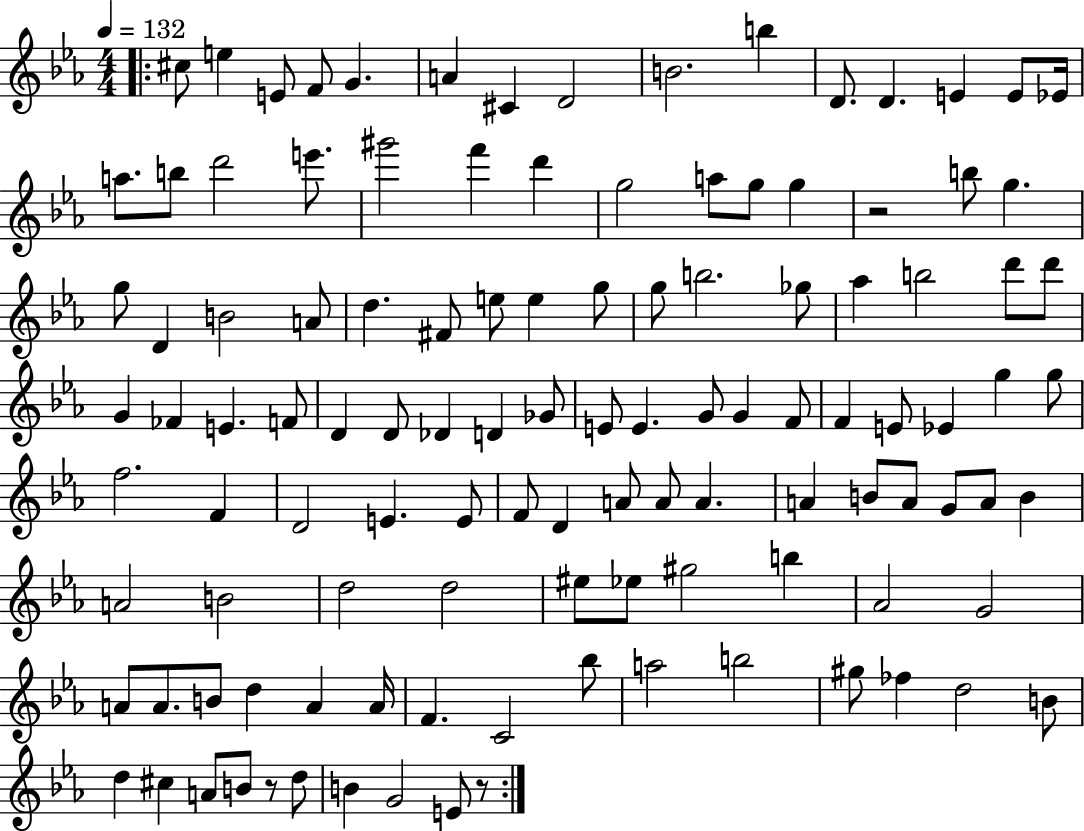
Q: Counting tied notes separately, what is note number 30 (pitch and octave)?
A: D4